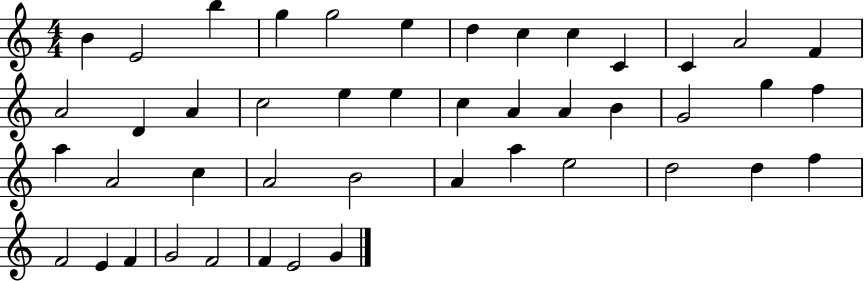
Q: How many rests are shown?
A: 0